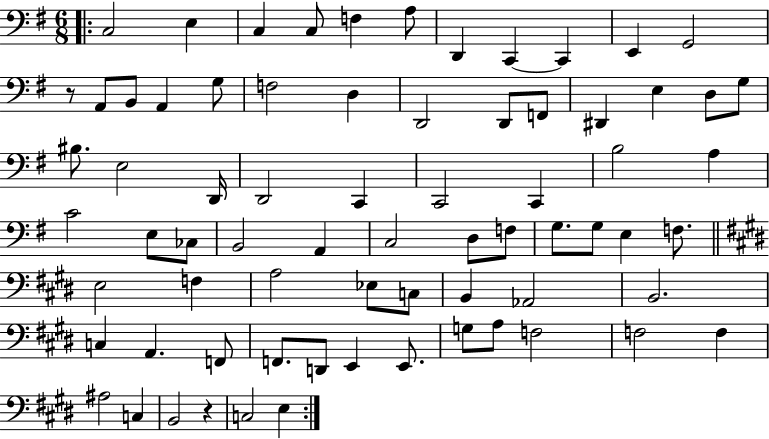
{
  \clef bass
  \numericTimeSignature
  \time 6/8
  \key g \major
  \repeat volta 2 { \bar ".|:" c2 e4 | c4 c8 f4 a8 | d,4 c,4~ c,4 | e,4 g,2 | \break r8 a,8 b,8 a,4 g8 | f2 d4 | d,2 d,8 f,8 | dis,4 e4 d8 g8 | \break bis8. e2 d,16 | d,2 c,4 | c,2 c,4 | b2 a4 | \break c'2 e8 ces8 | b,2 a,4 | c2 d8 f8 | g8. g8 e4 f8. | \break \bar "||" \break \key e \major e2 f4 | a2 ees8 c8 | b,4 aes,2 | b,2. | \break c4 a,4. f,8 | f,8. d,8 e,4 e,8. | g8 a8 f2 | f2 f4 | \break ais2 c4 | b,2 r4 | c2 e4 | }
}